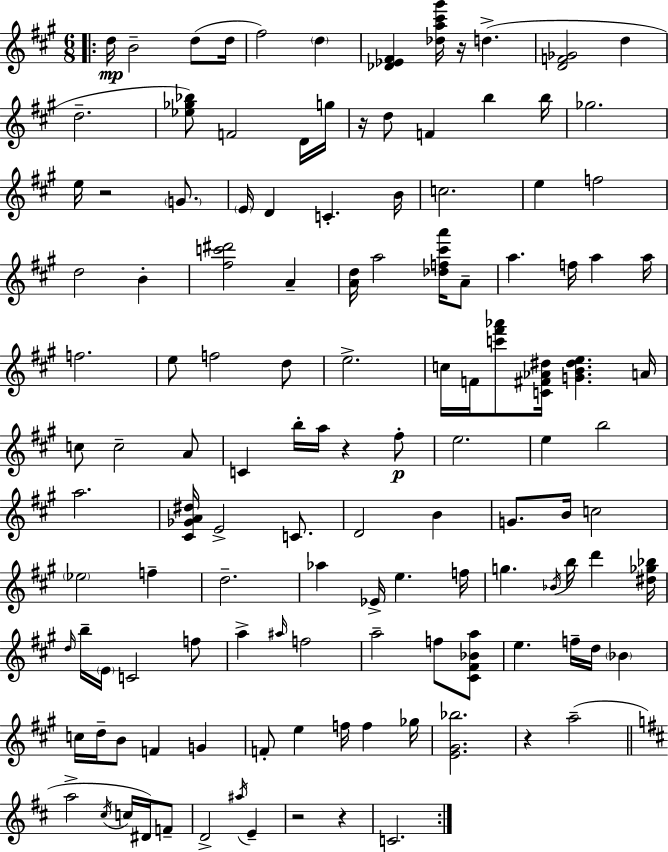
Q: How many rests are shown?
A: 7